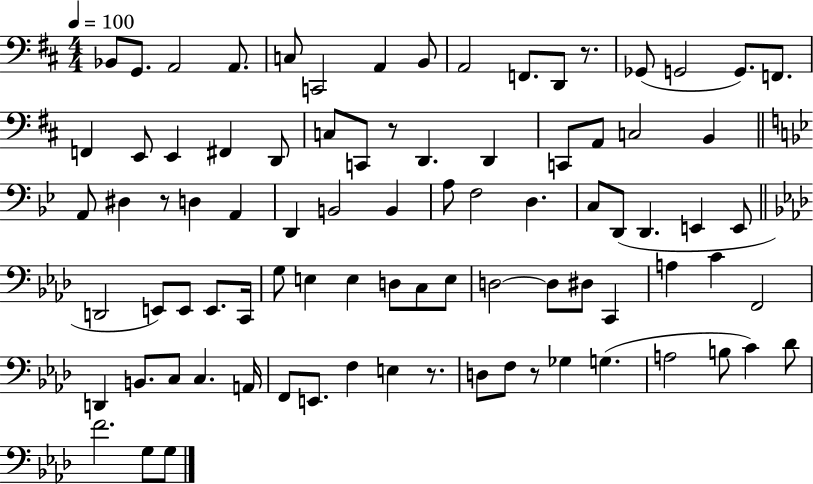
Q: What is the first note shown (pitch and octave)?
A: Bb2